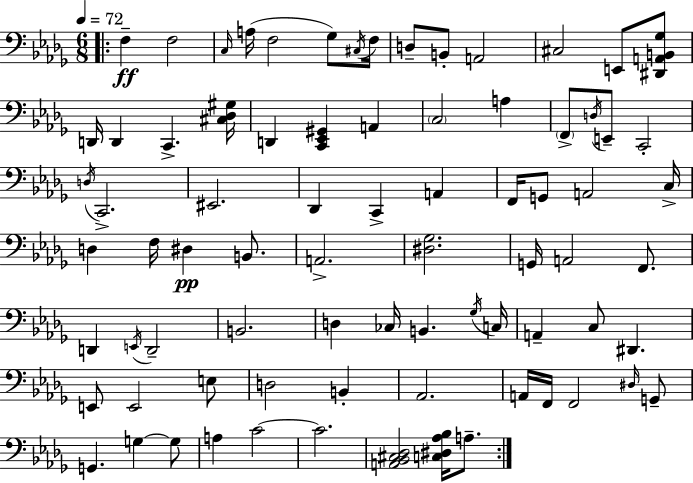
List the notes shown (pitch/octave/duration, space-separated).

F3/q F3/h {C3/s} A3/s F3/h Gb3/e {C#3/s} F3/s D3/e B2/e A2/h C#3/h E2/e [D#2,A2,B2,Gb3]/e D2/s D2/q C2/q. [C#3,Db3,G#3]/s D2/q [C2,Eb2,G#2]/q A2/q C3/h A3/q F2/e {D3/s} E2/e C2/h {D3/s} C2/h. E#2/h. Db2/q C2/q A2/q F2/s G2/e A2/h C3/s D3/q F3/s D#3/q B2/e. A2/h. [D#3,Gb3]/h. G2/s A2/h F2/e. D2/q {E2/s} D2/h B2/h. D3/q Cb3/s B2/q. {Gb3/s} C3/s A2/q C3/e D#2/q. E2/e E2/h E3/e D3/h B2/q Ab2/h. A2/s F2/s F2/h {D#3/s} G2/e G2/q. G3/q G3/e A3/q C4/h C4/h. [A2,Bb2,C#3,Db3]/h [C3,D#3,Ab3,Bb3]/s A3/e.